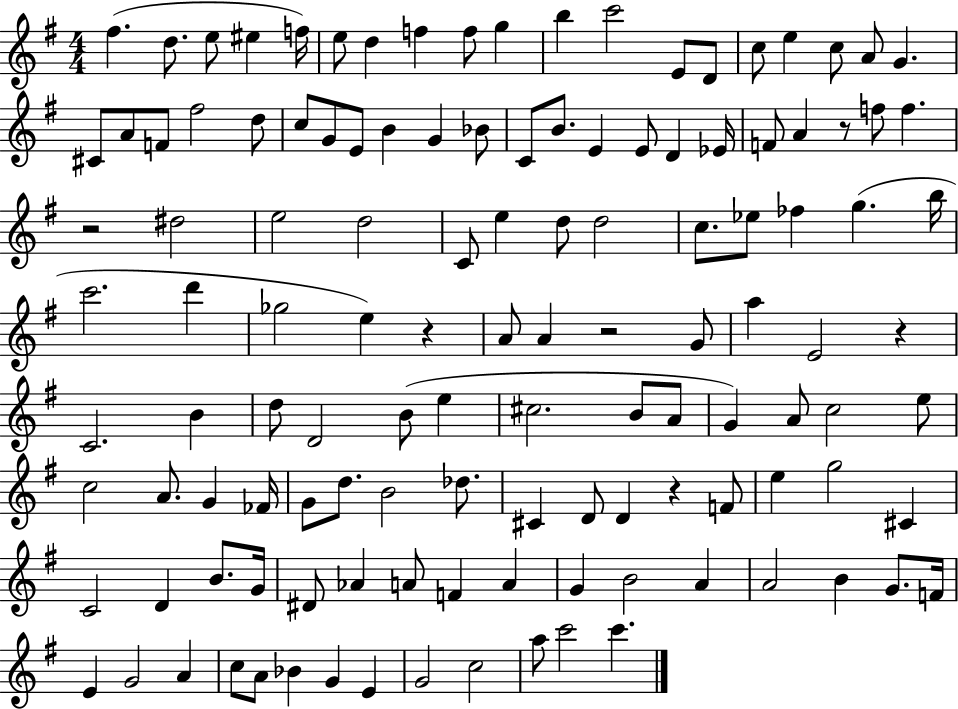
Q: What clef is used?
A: treble